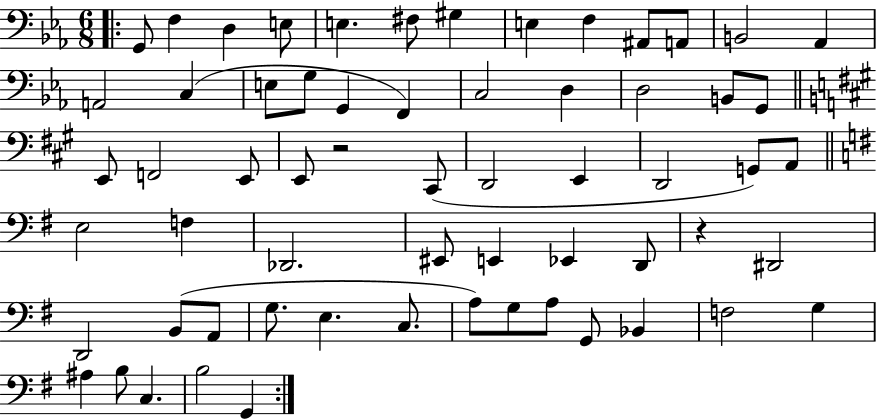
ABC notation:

X:1
T:
M:6/8
L:1/8
K:Eb clef=bass
|: G,, F,2 D,2 =E, | =E,3 ^F, ^G,2 | =E,2 F,2 ^A,, =A,, | =B,,4 A,,2 |
=A,,4 (C,2 | =E, G, G,,2 F,,2) | C,4 D,2 | D,4 =B,, G,, ||
K:A clef=bass
E,, =F,,4 E,, | E,, z4 (C,, | D,,4 E,,2 | D,,4 =G,,) A,, ||
K:G clef=bass
E,4 =F,2 | _D,,6 | ^E,, =E,,2 _E,,2 D,, | z2 ^D,,4 |
D,,4 (B,, A,, | G,3/2 E,3 C,3/2 | A,) G, A, G,, _B,,2 | =F,4 G,2 |
^A,2 B, C,3 | B,4 G,,2 :|